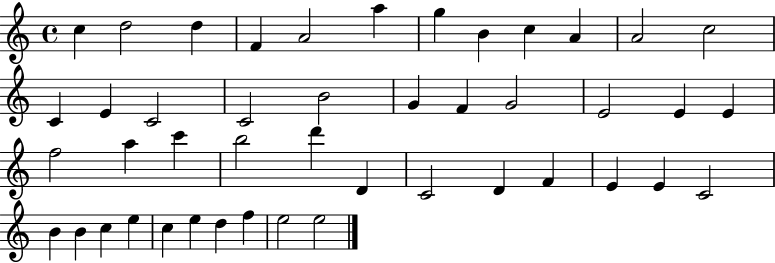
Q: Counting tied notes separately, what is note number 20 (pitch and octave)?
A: G4